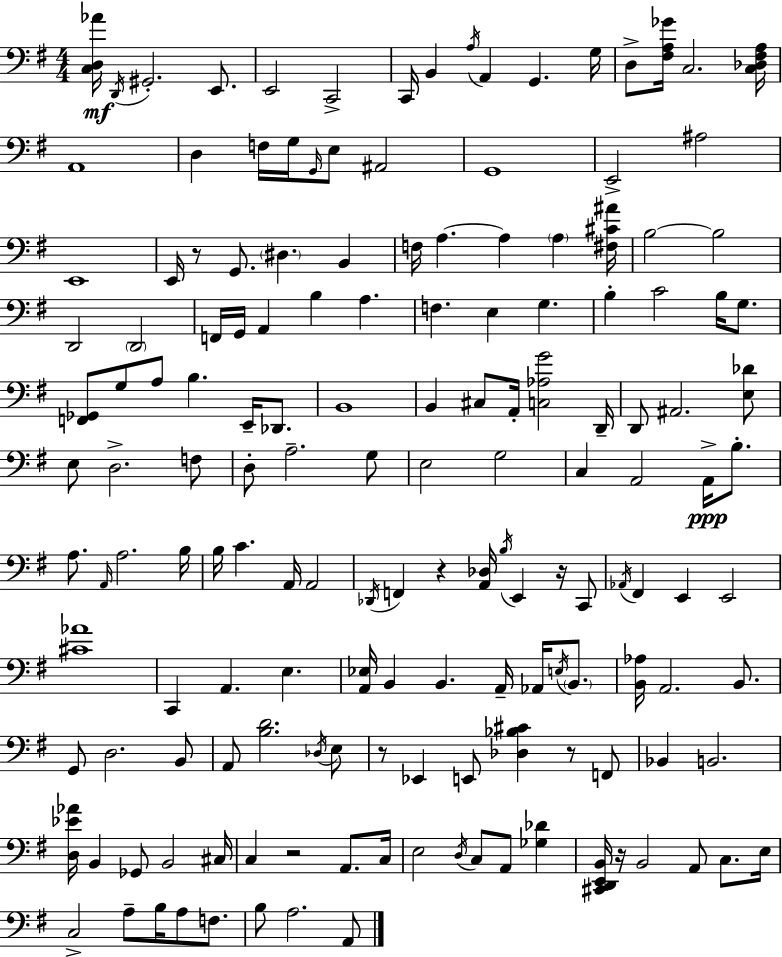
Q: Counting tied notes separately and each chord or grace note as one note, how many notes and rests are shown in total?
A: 157